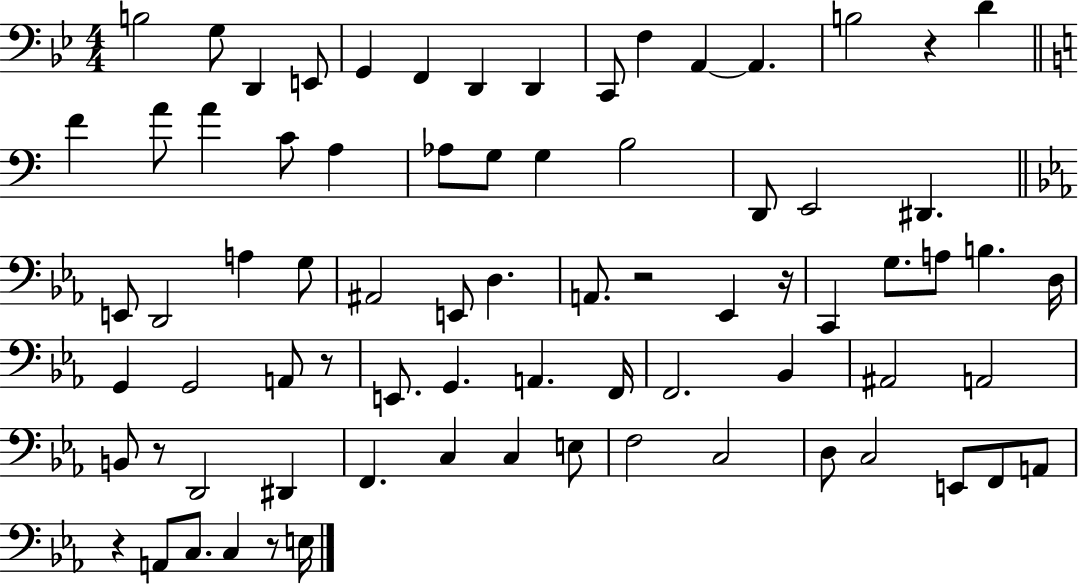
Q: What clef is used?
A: bass